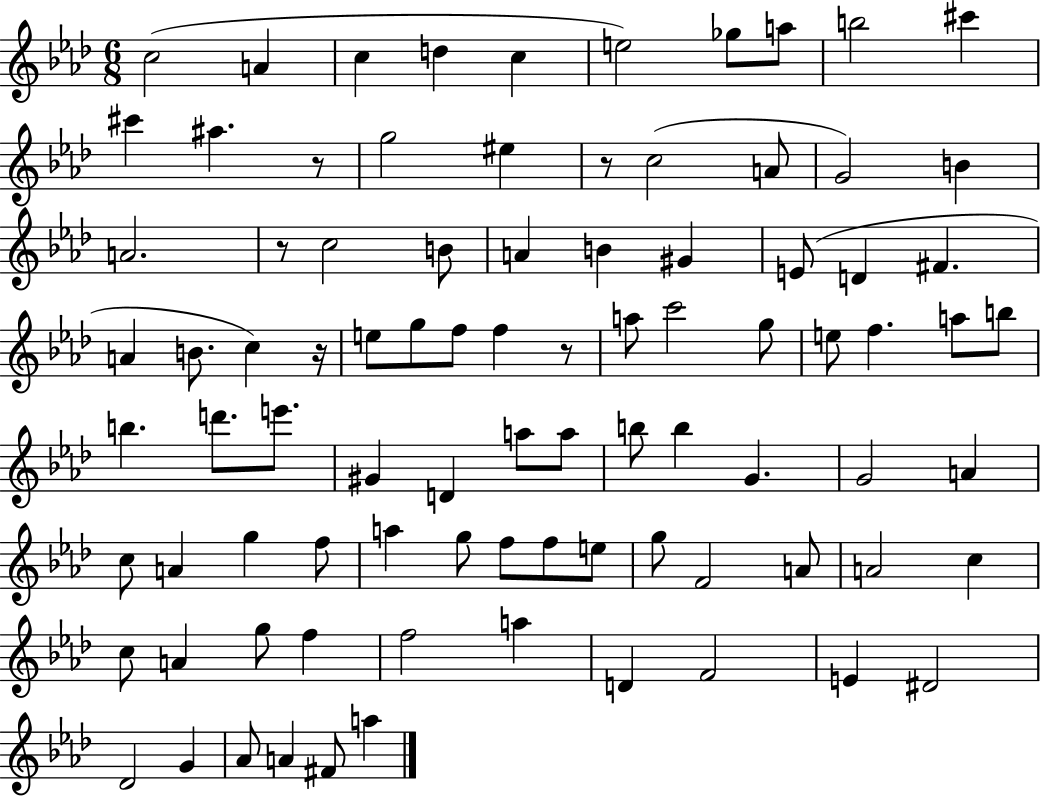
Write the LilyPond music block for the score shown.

{
  \clef treble
  \numericTimeSignature
  \time 6/8
  \key aes \major
  c''2( a'4 | c''4 d''4 c''4 | e''2) ges''8 a''8 | b''2 cis'''4 | \break cis'''4 ais''4. r8 | g''2 eis''4 | r8 c''2( a'8 | g'2) b'4 | \break a'2. | r8 c''2 b'8 | a'4 b'4 gis'4 | e'8( d'4 fis'4. | \break a'4 b'8. c''4) r16 | e''8 g''8 f''8 f''4 r8 | a''8 c'''2 g''8 | e''8 f''4. a''8 b''8 | \break b''4. d'''8. e'''8. | gis'4 d'4 a''8 a''8 | b''8 b''4 g'4. | g'2 a'4 | \break c''8 a'4 g''4 f''8 | a''4 g''8 f''8 f''8 e''8 | g''8 f'2 a'8 | a'2 c''4 | \break c''8 a'4 g''8 f''4 | f''2 a''4 | d'4 f'2 | e'4 dis'2 | \break des'2 g'4 | aes'8 a'4 fis'8 a''4 | \bar "|."
}